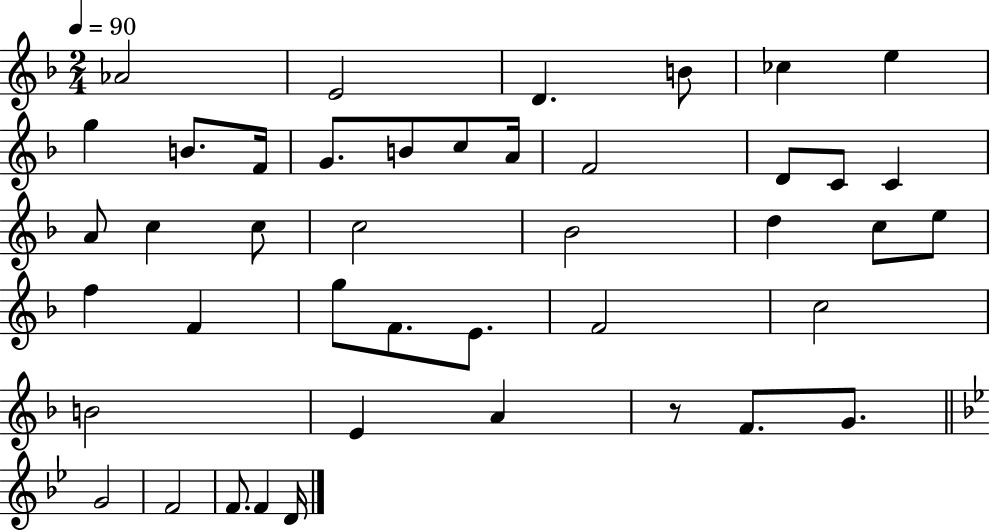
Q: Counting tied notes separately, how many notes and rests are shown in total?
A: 43